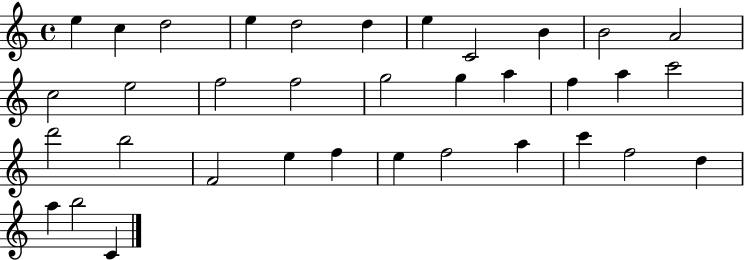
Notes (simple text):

E5/q C5/q D5/h E5/q D5/h D5/q E5/q C4/h B4/q B4/h A4/h C5/h E5/h F5/h F5/h G5/h G5/q A5/q F5/q A5/q C6/h D6/h B5/h F4/h E5/q F5/q E5/q F5/h A5/q C6/q F5/h D5/q A5/q B5/h C4/q